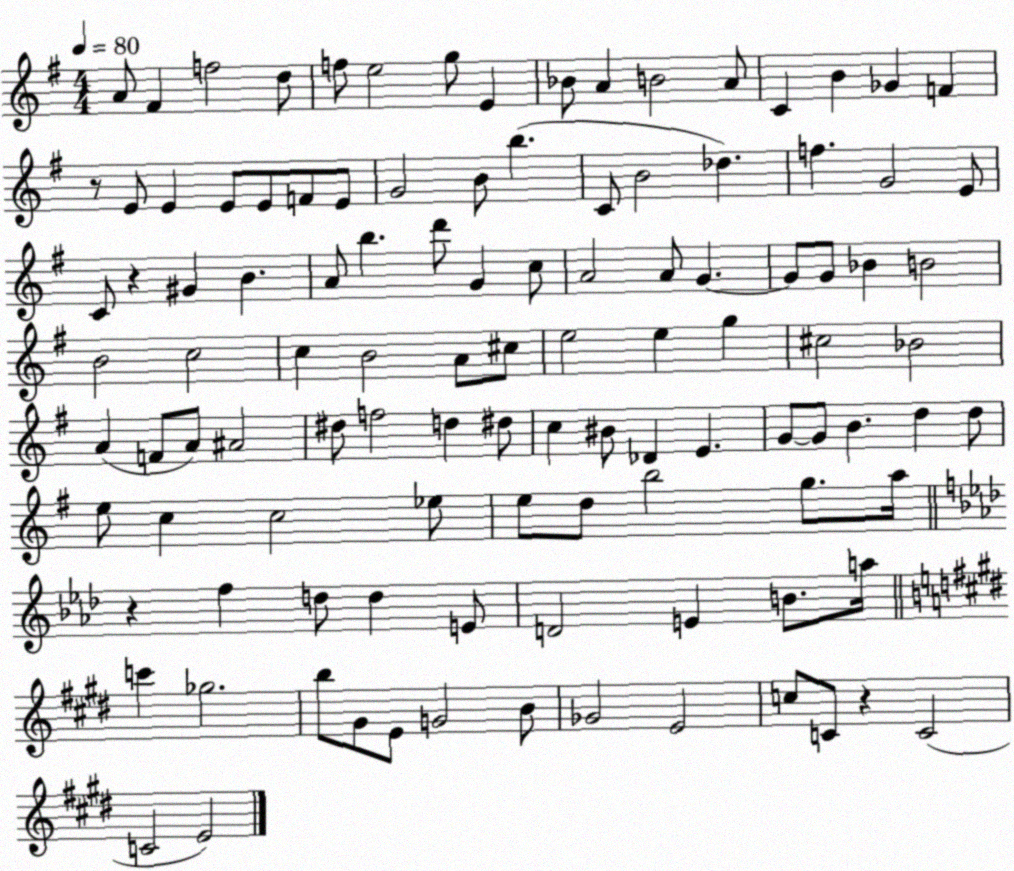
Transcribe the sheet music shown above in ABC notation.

X:1
T:
M:4/4
L:1/8
Q:1/4=80
K:G
A F2 =f4 d | =f e4 g E2 | _B A2 =B4 A | C2 B2 _G2 =F2 |
z E E2 E E =F E | G4 B (b3 | C B4 _d3) | =f3 G4 E |
C z2 ^G2 B3 | A b3 d' G2 c | A4 A G3- | G G _B2 =B4 |
B4 c4 | c2 B4 A ^c | e4 e2 g2 | ^c4 _B4 |
(A2 =F A) ^A4 | ^d =f4 =d2 ^d | c2 ^B _D2 E3 | G- G B3 d2 d |
e c2 c4 _e | e d b4 g3/2 a/2 ||
K:Ab
z2 f2 =d =d2 =E | =D4 =E2 =B3/2 =a/2 ||
K:E
=c'2 _g6 | b G E =G4 B | _G4 E4 | =c =C z2 (=C4 |
=C4 E4) |]